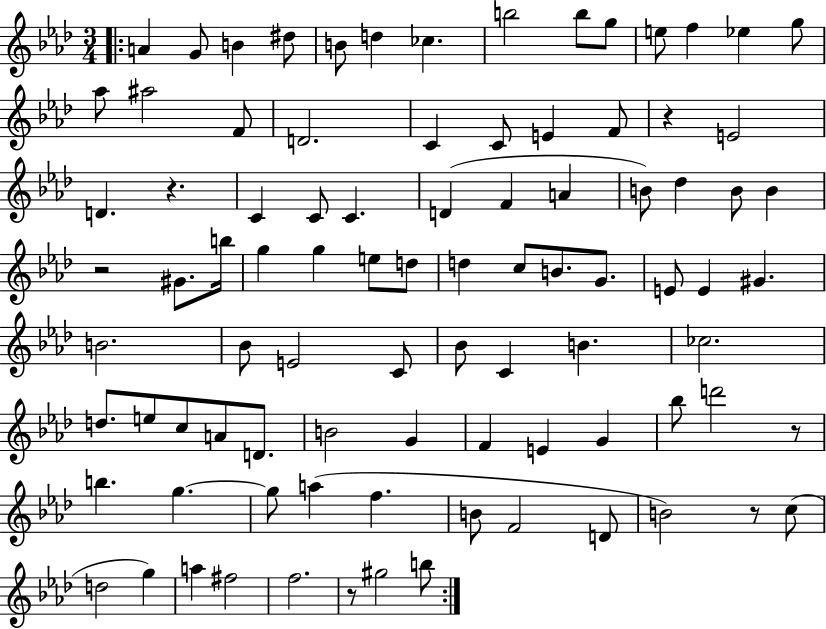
A4/q G4/e B4/q D#5/e B4/e D5/q Cb5/q. B5/h B5/e G5/e E5/e F5/q Eb5/q G5/e Ab5/e A#5/h F4/e D4/h. C4/q C4/e E4/q F4/e R/q E4/h D4/q. R/q. C4/q C4/e C4/q. D4/q F4/q A4/q B4/e Db5/q B4/e B4/q R/h G#4/e. B5/s G5/q G5/q E5/e D5/e D5/q C5/e B4/e. G4/e. E4/e E4/q G#4/q. B4/h. Bb4/e E4/h C4/e Bb4/e C4/q B4/q. Cb5/h. D5/e. E5/e C5/e A4/e D4/e. B4/h G4/q F4/q E4/q G4/q Bb5/e D6/h R/e B5/q. G5/q. G5/e A5/q F5/q. B4/e F4/h D4/e B4/h R/e C5/e D5/h G5/q A5/q F#5/h F5/h. R/e G#5/h B5/e